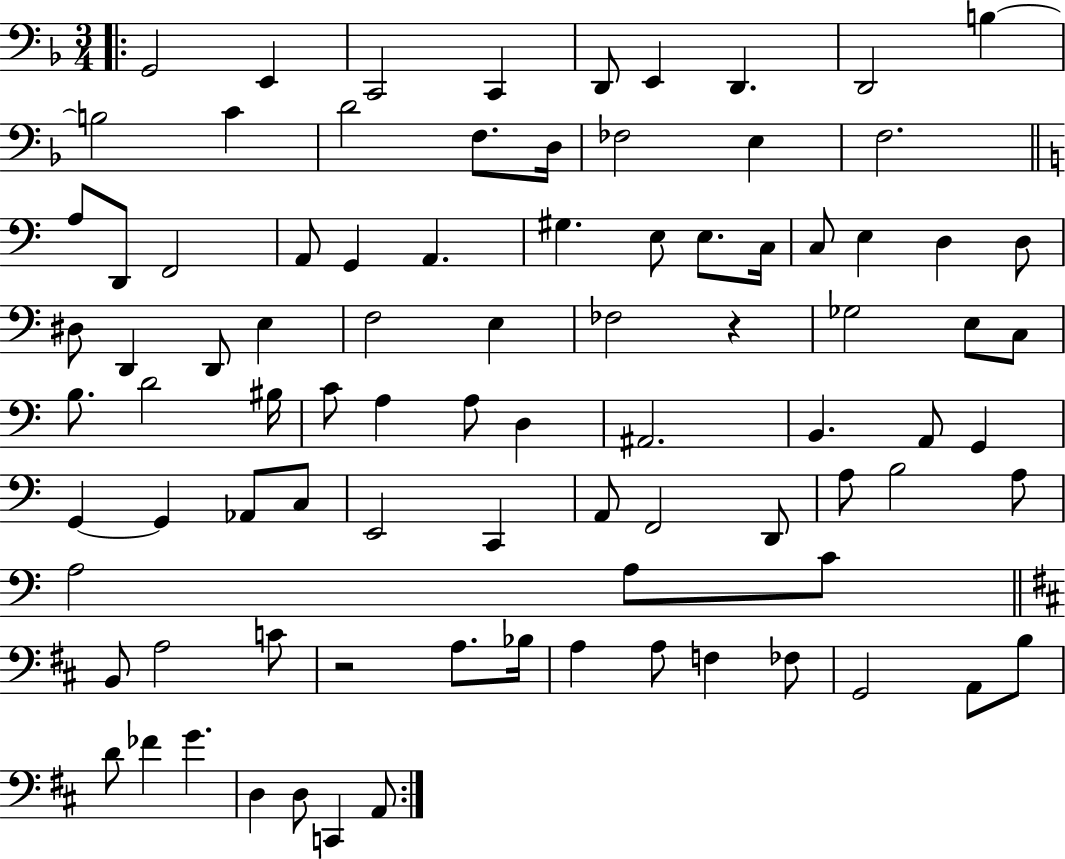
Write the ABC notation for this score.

X:1
T:
M:3/4
L:1/8
K:F clef=bass
|: G,,4 E,,2 | C,,4 C,,2 | D,, E,,2 D,,3 | D,,4 =B,2- |
=B,4 C2 | D4 F,3/2 D,/2 | _F,4 E,2 | F,6 ||
K:C clef=bass
A, D,, F,,4 | A,, G,,2 A,,3 | ^G,3 E, E,3/2 C,/2 | C, E,2 D,2 D, |
^D, =D,,2 =D,, E,2 | F,4 E,2 | _F,4 z2 | _G,4 E, C, |
B,3/2 D4 ^B,/2 | C A,2 A, D,2 | ^A,,6 | B,,3 A,, G,,2 |
G,,2- G,,2 _A,, C, | E,,4 C,,2 | A,, F,,4 D,, | A, B,4 A, |
A,4 A, C ||
K:D clef=bass
B,, A,4 =C | z4 A,3/2 _B,/2 | A,2 A, =F,2 _F, | G,,4 A,, B, |
D _F2 G3 | D,2 D, =C,,2 A,, :|